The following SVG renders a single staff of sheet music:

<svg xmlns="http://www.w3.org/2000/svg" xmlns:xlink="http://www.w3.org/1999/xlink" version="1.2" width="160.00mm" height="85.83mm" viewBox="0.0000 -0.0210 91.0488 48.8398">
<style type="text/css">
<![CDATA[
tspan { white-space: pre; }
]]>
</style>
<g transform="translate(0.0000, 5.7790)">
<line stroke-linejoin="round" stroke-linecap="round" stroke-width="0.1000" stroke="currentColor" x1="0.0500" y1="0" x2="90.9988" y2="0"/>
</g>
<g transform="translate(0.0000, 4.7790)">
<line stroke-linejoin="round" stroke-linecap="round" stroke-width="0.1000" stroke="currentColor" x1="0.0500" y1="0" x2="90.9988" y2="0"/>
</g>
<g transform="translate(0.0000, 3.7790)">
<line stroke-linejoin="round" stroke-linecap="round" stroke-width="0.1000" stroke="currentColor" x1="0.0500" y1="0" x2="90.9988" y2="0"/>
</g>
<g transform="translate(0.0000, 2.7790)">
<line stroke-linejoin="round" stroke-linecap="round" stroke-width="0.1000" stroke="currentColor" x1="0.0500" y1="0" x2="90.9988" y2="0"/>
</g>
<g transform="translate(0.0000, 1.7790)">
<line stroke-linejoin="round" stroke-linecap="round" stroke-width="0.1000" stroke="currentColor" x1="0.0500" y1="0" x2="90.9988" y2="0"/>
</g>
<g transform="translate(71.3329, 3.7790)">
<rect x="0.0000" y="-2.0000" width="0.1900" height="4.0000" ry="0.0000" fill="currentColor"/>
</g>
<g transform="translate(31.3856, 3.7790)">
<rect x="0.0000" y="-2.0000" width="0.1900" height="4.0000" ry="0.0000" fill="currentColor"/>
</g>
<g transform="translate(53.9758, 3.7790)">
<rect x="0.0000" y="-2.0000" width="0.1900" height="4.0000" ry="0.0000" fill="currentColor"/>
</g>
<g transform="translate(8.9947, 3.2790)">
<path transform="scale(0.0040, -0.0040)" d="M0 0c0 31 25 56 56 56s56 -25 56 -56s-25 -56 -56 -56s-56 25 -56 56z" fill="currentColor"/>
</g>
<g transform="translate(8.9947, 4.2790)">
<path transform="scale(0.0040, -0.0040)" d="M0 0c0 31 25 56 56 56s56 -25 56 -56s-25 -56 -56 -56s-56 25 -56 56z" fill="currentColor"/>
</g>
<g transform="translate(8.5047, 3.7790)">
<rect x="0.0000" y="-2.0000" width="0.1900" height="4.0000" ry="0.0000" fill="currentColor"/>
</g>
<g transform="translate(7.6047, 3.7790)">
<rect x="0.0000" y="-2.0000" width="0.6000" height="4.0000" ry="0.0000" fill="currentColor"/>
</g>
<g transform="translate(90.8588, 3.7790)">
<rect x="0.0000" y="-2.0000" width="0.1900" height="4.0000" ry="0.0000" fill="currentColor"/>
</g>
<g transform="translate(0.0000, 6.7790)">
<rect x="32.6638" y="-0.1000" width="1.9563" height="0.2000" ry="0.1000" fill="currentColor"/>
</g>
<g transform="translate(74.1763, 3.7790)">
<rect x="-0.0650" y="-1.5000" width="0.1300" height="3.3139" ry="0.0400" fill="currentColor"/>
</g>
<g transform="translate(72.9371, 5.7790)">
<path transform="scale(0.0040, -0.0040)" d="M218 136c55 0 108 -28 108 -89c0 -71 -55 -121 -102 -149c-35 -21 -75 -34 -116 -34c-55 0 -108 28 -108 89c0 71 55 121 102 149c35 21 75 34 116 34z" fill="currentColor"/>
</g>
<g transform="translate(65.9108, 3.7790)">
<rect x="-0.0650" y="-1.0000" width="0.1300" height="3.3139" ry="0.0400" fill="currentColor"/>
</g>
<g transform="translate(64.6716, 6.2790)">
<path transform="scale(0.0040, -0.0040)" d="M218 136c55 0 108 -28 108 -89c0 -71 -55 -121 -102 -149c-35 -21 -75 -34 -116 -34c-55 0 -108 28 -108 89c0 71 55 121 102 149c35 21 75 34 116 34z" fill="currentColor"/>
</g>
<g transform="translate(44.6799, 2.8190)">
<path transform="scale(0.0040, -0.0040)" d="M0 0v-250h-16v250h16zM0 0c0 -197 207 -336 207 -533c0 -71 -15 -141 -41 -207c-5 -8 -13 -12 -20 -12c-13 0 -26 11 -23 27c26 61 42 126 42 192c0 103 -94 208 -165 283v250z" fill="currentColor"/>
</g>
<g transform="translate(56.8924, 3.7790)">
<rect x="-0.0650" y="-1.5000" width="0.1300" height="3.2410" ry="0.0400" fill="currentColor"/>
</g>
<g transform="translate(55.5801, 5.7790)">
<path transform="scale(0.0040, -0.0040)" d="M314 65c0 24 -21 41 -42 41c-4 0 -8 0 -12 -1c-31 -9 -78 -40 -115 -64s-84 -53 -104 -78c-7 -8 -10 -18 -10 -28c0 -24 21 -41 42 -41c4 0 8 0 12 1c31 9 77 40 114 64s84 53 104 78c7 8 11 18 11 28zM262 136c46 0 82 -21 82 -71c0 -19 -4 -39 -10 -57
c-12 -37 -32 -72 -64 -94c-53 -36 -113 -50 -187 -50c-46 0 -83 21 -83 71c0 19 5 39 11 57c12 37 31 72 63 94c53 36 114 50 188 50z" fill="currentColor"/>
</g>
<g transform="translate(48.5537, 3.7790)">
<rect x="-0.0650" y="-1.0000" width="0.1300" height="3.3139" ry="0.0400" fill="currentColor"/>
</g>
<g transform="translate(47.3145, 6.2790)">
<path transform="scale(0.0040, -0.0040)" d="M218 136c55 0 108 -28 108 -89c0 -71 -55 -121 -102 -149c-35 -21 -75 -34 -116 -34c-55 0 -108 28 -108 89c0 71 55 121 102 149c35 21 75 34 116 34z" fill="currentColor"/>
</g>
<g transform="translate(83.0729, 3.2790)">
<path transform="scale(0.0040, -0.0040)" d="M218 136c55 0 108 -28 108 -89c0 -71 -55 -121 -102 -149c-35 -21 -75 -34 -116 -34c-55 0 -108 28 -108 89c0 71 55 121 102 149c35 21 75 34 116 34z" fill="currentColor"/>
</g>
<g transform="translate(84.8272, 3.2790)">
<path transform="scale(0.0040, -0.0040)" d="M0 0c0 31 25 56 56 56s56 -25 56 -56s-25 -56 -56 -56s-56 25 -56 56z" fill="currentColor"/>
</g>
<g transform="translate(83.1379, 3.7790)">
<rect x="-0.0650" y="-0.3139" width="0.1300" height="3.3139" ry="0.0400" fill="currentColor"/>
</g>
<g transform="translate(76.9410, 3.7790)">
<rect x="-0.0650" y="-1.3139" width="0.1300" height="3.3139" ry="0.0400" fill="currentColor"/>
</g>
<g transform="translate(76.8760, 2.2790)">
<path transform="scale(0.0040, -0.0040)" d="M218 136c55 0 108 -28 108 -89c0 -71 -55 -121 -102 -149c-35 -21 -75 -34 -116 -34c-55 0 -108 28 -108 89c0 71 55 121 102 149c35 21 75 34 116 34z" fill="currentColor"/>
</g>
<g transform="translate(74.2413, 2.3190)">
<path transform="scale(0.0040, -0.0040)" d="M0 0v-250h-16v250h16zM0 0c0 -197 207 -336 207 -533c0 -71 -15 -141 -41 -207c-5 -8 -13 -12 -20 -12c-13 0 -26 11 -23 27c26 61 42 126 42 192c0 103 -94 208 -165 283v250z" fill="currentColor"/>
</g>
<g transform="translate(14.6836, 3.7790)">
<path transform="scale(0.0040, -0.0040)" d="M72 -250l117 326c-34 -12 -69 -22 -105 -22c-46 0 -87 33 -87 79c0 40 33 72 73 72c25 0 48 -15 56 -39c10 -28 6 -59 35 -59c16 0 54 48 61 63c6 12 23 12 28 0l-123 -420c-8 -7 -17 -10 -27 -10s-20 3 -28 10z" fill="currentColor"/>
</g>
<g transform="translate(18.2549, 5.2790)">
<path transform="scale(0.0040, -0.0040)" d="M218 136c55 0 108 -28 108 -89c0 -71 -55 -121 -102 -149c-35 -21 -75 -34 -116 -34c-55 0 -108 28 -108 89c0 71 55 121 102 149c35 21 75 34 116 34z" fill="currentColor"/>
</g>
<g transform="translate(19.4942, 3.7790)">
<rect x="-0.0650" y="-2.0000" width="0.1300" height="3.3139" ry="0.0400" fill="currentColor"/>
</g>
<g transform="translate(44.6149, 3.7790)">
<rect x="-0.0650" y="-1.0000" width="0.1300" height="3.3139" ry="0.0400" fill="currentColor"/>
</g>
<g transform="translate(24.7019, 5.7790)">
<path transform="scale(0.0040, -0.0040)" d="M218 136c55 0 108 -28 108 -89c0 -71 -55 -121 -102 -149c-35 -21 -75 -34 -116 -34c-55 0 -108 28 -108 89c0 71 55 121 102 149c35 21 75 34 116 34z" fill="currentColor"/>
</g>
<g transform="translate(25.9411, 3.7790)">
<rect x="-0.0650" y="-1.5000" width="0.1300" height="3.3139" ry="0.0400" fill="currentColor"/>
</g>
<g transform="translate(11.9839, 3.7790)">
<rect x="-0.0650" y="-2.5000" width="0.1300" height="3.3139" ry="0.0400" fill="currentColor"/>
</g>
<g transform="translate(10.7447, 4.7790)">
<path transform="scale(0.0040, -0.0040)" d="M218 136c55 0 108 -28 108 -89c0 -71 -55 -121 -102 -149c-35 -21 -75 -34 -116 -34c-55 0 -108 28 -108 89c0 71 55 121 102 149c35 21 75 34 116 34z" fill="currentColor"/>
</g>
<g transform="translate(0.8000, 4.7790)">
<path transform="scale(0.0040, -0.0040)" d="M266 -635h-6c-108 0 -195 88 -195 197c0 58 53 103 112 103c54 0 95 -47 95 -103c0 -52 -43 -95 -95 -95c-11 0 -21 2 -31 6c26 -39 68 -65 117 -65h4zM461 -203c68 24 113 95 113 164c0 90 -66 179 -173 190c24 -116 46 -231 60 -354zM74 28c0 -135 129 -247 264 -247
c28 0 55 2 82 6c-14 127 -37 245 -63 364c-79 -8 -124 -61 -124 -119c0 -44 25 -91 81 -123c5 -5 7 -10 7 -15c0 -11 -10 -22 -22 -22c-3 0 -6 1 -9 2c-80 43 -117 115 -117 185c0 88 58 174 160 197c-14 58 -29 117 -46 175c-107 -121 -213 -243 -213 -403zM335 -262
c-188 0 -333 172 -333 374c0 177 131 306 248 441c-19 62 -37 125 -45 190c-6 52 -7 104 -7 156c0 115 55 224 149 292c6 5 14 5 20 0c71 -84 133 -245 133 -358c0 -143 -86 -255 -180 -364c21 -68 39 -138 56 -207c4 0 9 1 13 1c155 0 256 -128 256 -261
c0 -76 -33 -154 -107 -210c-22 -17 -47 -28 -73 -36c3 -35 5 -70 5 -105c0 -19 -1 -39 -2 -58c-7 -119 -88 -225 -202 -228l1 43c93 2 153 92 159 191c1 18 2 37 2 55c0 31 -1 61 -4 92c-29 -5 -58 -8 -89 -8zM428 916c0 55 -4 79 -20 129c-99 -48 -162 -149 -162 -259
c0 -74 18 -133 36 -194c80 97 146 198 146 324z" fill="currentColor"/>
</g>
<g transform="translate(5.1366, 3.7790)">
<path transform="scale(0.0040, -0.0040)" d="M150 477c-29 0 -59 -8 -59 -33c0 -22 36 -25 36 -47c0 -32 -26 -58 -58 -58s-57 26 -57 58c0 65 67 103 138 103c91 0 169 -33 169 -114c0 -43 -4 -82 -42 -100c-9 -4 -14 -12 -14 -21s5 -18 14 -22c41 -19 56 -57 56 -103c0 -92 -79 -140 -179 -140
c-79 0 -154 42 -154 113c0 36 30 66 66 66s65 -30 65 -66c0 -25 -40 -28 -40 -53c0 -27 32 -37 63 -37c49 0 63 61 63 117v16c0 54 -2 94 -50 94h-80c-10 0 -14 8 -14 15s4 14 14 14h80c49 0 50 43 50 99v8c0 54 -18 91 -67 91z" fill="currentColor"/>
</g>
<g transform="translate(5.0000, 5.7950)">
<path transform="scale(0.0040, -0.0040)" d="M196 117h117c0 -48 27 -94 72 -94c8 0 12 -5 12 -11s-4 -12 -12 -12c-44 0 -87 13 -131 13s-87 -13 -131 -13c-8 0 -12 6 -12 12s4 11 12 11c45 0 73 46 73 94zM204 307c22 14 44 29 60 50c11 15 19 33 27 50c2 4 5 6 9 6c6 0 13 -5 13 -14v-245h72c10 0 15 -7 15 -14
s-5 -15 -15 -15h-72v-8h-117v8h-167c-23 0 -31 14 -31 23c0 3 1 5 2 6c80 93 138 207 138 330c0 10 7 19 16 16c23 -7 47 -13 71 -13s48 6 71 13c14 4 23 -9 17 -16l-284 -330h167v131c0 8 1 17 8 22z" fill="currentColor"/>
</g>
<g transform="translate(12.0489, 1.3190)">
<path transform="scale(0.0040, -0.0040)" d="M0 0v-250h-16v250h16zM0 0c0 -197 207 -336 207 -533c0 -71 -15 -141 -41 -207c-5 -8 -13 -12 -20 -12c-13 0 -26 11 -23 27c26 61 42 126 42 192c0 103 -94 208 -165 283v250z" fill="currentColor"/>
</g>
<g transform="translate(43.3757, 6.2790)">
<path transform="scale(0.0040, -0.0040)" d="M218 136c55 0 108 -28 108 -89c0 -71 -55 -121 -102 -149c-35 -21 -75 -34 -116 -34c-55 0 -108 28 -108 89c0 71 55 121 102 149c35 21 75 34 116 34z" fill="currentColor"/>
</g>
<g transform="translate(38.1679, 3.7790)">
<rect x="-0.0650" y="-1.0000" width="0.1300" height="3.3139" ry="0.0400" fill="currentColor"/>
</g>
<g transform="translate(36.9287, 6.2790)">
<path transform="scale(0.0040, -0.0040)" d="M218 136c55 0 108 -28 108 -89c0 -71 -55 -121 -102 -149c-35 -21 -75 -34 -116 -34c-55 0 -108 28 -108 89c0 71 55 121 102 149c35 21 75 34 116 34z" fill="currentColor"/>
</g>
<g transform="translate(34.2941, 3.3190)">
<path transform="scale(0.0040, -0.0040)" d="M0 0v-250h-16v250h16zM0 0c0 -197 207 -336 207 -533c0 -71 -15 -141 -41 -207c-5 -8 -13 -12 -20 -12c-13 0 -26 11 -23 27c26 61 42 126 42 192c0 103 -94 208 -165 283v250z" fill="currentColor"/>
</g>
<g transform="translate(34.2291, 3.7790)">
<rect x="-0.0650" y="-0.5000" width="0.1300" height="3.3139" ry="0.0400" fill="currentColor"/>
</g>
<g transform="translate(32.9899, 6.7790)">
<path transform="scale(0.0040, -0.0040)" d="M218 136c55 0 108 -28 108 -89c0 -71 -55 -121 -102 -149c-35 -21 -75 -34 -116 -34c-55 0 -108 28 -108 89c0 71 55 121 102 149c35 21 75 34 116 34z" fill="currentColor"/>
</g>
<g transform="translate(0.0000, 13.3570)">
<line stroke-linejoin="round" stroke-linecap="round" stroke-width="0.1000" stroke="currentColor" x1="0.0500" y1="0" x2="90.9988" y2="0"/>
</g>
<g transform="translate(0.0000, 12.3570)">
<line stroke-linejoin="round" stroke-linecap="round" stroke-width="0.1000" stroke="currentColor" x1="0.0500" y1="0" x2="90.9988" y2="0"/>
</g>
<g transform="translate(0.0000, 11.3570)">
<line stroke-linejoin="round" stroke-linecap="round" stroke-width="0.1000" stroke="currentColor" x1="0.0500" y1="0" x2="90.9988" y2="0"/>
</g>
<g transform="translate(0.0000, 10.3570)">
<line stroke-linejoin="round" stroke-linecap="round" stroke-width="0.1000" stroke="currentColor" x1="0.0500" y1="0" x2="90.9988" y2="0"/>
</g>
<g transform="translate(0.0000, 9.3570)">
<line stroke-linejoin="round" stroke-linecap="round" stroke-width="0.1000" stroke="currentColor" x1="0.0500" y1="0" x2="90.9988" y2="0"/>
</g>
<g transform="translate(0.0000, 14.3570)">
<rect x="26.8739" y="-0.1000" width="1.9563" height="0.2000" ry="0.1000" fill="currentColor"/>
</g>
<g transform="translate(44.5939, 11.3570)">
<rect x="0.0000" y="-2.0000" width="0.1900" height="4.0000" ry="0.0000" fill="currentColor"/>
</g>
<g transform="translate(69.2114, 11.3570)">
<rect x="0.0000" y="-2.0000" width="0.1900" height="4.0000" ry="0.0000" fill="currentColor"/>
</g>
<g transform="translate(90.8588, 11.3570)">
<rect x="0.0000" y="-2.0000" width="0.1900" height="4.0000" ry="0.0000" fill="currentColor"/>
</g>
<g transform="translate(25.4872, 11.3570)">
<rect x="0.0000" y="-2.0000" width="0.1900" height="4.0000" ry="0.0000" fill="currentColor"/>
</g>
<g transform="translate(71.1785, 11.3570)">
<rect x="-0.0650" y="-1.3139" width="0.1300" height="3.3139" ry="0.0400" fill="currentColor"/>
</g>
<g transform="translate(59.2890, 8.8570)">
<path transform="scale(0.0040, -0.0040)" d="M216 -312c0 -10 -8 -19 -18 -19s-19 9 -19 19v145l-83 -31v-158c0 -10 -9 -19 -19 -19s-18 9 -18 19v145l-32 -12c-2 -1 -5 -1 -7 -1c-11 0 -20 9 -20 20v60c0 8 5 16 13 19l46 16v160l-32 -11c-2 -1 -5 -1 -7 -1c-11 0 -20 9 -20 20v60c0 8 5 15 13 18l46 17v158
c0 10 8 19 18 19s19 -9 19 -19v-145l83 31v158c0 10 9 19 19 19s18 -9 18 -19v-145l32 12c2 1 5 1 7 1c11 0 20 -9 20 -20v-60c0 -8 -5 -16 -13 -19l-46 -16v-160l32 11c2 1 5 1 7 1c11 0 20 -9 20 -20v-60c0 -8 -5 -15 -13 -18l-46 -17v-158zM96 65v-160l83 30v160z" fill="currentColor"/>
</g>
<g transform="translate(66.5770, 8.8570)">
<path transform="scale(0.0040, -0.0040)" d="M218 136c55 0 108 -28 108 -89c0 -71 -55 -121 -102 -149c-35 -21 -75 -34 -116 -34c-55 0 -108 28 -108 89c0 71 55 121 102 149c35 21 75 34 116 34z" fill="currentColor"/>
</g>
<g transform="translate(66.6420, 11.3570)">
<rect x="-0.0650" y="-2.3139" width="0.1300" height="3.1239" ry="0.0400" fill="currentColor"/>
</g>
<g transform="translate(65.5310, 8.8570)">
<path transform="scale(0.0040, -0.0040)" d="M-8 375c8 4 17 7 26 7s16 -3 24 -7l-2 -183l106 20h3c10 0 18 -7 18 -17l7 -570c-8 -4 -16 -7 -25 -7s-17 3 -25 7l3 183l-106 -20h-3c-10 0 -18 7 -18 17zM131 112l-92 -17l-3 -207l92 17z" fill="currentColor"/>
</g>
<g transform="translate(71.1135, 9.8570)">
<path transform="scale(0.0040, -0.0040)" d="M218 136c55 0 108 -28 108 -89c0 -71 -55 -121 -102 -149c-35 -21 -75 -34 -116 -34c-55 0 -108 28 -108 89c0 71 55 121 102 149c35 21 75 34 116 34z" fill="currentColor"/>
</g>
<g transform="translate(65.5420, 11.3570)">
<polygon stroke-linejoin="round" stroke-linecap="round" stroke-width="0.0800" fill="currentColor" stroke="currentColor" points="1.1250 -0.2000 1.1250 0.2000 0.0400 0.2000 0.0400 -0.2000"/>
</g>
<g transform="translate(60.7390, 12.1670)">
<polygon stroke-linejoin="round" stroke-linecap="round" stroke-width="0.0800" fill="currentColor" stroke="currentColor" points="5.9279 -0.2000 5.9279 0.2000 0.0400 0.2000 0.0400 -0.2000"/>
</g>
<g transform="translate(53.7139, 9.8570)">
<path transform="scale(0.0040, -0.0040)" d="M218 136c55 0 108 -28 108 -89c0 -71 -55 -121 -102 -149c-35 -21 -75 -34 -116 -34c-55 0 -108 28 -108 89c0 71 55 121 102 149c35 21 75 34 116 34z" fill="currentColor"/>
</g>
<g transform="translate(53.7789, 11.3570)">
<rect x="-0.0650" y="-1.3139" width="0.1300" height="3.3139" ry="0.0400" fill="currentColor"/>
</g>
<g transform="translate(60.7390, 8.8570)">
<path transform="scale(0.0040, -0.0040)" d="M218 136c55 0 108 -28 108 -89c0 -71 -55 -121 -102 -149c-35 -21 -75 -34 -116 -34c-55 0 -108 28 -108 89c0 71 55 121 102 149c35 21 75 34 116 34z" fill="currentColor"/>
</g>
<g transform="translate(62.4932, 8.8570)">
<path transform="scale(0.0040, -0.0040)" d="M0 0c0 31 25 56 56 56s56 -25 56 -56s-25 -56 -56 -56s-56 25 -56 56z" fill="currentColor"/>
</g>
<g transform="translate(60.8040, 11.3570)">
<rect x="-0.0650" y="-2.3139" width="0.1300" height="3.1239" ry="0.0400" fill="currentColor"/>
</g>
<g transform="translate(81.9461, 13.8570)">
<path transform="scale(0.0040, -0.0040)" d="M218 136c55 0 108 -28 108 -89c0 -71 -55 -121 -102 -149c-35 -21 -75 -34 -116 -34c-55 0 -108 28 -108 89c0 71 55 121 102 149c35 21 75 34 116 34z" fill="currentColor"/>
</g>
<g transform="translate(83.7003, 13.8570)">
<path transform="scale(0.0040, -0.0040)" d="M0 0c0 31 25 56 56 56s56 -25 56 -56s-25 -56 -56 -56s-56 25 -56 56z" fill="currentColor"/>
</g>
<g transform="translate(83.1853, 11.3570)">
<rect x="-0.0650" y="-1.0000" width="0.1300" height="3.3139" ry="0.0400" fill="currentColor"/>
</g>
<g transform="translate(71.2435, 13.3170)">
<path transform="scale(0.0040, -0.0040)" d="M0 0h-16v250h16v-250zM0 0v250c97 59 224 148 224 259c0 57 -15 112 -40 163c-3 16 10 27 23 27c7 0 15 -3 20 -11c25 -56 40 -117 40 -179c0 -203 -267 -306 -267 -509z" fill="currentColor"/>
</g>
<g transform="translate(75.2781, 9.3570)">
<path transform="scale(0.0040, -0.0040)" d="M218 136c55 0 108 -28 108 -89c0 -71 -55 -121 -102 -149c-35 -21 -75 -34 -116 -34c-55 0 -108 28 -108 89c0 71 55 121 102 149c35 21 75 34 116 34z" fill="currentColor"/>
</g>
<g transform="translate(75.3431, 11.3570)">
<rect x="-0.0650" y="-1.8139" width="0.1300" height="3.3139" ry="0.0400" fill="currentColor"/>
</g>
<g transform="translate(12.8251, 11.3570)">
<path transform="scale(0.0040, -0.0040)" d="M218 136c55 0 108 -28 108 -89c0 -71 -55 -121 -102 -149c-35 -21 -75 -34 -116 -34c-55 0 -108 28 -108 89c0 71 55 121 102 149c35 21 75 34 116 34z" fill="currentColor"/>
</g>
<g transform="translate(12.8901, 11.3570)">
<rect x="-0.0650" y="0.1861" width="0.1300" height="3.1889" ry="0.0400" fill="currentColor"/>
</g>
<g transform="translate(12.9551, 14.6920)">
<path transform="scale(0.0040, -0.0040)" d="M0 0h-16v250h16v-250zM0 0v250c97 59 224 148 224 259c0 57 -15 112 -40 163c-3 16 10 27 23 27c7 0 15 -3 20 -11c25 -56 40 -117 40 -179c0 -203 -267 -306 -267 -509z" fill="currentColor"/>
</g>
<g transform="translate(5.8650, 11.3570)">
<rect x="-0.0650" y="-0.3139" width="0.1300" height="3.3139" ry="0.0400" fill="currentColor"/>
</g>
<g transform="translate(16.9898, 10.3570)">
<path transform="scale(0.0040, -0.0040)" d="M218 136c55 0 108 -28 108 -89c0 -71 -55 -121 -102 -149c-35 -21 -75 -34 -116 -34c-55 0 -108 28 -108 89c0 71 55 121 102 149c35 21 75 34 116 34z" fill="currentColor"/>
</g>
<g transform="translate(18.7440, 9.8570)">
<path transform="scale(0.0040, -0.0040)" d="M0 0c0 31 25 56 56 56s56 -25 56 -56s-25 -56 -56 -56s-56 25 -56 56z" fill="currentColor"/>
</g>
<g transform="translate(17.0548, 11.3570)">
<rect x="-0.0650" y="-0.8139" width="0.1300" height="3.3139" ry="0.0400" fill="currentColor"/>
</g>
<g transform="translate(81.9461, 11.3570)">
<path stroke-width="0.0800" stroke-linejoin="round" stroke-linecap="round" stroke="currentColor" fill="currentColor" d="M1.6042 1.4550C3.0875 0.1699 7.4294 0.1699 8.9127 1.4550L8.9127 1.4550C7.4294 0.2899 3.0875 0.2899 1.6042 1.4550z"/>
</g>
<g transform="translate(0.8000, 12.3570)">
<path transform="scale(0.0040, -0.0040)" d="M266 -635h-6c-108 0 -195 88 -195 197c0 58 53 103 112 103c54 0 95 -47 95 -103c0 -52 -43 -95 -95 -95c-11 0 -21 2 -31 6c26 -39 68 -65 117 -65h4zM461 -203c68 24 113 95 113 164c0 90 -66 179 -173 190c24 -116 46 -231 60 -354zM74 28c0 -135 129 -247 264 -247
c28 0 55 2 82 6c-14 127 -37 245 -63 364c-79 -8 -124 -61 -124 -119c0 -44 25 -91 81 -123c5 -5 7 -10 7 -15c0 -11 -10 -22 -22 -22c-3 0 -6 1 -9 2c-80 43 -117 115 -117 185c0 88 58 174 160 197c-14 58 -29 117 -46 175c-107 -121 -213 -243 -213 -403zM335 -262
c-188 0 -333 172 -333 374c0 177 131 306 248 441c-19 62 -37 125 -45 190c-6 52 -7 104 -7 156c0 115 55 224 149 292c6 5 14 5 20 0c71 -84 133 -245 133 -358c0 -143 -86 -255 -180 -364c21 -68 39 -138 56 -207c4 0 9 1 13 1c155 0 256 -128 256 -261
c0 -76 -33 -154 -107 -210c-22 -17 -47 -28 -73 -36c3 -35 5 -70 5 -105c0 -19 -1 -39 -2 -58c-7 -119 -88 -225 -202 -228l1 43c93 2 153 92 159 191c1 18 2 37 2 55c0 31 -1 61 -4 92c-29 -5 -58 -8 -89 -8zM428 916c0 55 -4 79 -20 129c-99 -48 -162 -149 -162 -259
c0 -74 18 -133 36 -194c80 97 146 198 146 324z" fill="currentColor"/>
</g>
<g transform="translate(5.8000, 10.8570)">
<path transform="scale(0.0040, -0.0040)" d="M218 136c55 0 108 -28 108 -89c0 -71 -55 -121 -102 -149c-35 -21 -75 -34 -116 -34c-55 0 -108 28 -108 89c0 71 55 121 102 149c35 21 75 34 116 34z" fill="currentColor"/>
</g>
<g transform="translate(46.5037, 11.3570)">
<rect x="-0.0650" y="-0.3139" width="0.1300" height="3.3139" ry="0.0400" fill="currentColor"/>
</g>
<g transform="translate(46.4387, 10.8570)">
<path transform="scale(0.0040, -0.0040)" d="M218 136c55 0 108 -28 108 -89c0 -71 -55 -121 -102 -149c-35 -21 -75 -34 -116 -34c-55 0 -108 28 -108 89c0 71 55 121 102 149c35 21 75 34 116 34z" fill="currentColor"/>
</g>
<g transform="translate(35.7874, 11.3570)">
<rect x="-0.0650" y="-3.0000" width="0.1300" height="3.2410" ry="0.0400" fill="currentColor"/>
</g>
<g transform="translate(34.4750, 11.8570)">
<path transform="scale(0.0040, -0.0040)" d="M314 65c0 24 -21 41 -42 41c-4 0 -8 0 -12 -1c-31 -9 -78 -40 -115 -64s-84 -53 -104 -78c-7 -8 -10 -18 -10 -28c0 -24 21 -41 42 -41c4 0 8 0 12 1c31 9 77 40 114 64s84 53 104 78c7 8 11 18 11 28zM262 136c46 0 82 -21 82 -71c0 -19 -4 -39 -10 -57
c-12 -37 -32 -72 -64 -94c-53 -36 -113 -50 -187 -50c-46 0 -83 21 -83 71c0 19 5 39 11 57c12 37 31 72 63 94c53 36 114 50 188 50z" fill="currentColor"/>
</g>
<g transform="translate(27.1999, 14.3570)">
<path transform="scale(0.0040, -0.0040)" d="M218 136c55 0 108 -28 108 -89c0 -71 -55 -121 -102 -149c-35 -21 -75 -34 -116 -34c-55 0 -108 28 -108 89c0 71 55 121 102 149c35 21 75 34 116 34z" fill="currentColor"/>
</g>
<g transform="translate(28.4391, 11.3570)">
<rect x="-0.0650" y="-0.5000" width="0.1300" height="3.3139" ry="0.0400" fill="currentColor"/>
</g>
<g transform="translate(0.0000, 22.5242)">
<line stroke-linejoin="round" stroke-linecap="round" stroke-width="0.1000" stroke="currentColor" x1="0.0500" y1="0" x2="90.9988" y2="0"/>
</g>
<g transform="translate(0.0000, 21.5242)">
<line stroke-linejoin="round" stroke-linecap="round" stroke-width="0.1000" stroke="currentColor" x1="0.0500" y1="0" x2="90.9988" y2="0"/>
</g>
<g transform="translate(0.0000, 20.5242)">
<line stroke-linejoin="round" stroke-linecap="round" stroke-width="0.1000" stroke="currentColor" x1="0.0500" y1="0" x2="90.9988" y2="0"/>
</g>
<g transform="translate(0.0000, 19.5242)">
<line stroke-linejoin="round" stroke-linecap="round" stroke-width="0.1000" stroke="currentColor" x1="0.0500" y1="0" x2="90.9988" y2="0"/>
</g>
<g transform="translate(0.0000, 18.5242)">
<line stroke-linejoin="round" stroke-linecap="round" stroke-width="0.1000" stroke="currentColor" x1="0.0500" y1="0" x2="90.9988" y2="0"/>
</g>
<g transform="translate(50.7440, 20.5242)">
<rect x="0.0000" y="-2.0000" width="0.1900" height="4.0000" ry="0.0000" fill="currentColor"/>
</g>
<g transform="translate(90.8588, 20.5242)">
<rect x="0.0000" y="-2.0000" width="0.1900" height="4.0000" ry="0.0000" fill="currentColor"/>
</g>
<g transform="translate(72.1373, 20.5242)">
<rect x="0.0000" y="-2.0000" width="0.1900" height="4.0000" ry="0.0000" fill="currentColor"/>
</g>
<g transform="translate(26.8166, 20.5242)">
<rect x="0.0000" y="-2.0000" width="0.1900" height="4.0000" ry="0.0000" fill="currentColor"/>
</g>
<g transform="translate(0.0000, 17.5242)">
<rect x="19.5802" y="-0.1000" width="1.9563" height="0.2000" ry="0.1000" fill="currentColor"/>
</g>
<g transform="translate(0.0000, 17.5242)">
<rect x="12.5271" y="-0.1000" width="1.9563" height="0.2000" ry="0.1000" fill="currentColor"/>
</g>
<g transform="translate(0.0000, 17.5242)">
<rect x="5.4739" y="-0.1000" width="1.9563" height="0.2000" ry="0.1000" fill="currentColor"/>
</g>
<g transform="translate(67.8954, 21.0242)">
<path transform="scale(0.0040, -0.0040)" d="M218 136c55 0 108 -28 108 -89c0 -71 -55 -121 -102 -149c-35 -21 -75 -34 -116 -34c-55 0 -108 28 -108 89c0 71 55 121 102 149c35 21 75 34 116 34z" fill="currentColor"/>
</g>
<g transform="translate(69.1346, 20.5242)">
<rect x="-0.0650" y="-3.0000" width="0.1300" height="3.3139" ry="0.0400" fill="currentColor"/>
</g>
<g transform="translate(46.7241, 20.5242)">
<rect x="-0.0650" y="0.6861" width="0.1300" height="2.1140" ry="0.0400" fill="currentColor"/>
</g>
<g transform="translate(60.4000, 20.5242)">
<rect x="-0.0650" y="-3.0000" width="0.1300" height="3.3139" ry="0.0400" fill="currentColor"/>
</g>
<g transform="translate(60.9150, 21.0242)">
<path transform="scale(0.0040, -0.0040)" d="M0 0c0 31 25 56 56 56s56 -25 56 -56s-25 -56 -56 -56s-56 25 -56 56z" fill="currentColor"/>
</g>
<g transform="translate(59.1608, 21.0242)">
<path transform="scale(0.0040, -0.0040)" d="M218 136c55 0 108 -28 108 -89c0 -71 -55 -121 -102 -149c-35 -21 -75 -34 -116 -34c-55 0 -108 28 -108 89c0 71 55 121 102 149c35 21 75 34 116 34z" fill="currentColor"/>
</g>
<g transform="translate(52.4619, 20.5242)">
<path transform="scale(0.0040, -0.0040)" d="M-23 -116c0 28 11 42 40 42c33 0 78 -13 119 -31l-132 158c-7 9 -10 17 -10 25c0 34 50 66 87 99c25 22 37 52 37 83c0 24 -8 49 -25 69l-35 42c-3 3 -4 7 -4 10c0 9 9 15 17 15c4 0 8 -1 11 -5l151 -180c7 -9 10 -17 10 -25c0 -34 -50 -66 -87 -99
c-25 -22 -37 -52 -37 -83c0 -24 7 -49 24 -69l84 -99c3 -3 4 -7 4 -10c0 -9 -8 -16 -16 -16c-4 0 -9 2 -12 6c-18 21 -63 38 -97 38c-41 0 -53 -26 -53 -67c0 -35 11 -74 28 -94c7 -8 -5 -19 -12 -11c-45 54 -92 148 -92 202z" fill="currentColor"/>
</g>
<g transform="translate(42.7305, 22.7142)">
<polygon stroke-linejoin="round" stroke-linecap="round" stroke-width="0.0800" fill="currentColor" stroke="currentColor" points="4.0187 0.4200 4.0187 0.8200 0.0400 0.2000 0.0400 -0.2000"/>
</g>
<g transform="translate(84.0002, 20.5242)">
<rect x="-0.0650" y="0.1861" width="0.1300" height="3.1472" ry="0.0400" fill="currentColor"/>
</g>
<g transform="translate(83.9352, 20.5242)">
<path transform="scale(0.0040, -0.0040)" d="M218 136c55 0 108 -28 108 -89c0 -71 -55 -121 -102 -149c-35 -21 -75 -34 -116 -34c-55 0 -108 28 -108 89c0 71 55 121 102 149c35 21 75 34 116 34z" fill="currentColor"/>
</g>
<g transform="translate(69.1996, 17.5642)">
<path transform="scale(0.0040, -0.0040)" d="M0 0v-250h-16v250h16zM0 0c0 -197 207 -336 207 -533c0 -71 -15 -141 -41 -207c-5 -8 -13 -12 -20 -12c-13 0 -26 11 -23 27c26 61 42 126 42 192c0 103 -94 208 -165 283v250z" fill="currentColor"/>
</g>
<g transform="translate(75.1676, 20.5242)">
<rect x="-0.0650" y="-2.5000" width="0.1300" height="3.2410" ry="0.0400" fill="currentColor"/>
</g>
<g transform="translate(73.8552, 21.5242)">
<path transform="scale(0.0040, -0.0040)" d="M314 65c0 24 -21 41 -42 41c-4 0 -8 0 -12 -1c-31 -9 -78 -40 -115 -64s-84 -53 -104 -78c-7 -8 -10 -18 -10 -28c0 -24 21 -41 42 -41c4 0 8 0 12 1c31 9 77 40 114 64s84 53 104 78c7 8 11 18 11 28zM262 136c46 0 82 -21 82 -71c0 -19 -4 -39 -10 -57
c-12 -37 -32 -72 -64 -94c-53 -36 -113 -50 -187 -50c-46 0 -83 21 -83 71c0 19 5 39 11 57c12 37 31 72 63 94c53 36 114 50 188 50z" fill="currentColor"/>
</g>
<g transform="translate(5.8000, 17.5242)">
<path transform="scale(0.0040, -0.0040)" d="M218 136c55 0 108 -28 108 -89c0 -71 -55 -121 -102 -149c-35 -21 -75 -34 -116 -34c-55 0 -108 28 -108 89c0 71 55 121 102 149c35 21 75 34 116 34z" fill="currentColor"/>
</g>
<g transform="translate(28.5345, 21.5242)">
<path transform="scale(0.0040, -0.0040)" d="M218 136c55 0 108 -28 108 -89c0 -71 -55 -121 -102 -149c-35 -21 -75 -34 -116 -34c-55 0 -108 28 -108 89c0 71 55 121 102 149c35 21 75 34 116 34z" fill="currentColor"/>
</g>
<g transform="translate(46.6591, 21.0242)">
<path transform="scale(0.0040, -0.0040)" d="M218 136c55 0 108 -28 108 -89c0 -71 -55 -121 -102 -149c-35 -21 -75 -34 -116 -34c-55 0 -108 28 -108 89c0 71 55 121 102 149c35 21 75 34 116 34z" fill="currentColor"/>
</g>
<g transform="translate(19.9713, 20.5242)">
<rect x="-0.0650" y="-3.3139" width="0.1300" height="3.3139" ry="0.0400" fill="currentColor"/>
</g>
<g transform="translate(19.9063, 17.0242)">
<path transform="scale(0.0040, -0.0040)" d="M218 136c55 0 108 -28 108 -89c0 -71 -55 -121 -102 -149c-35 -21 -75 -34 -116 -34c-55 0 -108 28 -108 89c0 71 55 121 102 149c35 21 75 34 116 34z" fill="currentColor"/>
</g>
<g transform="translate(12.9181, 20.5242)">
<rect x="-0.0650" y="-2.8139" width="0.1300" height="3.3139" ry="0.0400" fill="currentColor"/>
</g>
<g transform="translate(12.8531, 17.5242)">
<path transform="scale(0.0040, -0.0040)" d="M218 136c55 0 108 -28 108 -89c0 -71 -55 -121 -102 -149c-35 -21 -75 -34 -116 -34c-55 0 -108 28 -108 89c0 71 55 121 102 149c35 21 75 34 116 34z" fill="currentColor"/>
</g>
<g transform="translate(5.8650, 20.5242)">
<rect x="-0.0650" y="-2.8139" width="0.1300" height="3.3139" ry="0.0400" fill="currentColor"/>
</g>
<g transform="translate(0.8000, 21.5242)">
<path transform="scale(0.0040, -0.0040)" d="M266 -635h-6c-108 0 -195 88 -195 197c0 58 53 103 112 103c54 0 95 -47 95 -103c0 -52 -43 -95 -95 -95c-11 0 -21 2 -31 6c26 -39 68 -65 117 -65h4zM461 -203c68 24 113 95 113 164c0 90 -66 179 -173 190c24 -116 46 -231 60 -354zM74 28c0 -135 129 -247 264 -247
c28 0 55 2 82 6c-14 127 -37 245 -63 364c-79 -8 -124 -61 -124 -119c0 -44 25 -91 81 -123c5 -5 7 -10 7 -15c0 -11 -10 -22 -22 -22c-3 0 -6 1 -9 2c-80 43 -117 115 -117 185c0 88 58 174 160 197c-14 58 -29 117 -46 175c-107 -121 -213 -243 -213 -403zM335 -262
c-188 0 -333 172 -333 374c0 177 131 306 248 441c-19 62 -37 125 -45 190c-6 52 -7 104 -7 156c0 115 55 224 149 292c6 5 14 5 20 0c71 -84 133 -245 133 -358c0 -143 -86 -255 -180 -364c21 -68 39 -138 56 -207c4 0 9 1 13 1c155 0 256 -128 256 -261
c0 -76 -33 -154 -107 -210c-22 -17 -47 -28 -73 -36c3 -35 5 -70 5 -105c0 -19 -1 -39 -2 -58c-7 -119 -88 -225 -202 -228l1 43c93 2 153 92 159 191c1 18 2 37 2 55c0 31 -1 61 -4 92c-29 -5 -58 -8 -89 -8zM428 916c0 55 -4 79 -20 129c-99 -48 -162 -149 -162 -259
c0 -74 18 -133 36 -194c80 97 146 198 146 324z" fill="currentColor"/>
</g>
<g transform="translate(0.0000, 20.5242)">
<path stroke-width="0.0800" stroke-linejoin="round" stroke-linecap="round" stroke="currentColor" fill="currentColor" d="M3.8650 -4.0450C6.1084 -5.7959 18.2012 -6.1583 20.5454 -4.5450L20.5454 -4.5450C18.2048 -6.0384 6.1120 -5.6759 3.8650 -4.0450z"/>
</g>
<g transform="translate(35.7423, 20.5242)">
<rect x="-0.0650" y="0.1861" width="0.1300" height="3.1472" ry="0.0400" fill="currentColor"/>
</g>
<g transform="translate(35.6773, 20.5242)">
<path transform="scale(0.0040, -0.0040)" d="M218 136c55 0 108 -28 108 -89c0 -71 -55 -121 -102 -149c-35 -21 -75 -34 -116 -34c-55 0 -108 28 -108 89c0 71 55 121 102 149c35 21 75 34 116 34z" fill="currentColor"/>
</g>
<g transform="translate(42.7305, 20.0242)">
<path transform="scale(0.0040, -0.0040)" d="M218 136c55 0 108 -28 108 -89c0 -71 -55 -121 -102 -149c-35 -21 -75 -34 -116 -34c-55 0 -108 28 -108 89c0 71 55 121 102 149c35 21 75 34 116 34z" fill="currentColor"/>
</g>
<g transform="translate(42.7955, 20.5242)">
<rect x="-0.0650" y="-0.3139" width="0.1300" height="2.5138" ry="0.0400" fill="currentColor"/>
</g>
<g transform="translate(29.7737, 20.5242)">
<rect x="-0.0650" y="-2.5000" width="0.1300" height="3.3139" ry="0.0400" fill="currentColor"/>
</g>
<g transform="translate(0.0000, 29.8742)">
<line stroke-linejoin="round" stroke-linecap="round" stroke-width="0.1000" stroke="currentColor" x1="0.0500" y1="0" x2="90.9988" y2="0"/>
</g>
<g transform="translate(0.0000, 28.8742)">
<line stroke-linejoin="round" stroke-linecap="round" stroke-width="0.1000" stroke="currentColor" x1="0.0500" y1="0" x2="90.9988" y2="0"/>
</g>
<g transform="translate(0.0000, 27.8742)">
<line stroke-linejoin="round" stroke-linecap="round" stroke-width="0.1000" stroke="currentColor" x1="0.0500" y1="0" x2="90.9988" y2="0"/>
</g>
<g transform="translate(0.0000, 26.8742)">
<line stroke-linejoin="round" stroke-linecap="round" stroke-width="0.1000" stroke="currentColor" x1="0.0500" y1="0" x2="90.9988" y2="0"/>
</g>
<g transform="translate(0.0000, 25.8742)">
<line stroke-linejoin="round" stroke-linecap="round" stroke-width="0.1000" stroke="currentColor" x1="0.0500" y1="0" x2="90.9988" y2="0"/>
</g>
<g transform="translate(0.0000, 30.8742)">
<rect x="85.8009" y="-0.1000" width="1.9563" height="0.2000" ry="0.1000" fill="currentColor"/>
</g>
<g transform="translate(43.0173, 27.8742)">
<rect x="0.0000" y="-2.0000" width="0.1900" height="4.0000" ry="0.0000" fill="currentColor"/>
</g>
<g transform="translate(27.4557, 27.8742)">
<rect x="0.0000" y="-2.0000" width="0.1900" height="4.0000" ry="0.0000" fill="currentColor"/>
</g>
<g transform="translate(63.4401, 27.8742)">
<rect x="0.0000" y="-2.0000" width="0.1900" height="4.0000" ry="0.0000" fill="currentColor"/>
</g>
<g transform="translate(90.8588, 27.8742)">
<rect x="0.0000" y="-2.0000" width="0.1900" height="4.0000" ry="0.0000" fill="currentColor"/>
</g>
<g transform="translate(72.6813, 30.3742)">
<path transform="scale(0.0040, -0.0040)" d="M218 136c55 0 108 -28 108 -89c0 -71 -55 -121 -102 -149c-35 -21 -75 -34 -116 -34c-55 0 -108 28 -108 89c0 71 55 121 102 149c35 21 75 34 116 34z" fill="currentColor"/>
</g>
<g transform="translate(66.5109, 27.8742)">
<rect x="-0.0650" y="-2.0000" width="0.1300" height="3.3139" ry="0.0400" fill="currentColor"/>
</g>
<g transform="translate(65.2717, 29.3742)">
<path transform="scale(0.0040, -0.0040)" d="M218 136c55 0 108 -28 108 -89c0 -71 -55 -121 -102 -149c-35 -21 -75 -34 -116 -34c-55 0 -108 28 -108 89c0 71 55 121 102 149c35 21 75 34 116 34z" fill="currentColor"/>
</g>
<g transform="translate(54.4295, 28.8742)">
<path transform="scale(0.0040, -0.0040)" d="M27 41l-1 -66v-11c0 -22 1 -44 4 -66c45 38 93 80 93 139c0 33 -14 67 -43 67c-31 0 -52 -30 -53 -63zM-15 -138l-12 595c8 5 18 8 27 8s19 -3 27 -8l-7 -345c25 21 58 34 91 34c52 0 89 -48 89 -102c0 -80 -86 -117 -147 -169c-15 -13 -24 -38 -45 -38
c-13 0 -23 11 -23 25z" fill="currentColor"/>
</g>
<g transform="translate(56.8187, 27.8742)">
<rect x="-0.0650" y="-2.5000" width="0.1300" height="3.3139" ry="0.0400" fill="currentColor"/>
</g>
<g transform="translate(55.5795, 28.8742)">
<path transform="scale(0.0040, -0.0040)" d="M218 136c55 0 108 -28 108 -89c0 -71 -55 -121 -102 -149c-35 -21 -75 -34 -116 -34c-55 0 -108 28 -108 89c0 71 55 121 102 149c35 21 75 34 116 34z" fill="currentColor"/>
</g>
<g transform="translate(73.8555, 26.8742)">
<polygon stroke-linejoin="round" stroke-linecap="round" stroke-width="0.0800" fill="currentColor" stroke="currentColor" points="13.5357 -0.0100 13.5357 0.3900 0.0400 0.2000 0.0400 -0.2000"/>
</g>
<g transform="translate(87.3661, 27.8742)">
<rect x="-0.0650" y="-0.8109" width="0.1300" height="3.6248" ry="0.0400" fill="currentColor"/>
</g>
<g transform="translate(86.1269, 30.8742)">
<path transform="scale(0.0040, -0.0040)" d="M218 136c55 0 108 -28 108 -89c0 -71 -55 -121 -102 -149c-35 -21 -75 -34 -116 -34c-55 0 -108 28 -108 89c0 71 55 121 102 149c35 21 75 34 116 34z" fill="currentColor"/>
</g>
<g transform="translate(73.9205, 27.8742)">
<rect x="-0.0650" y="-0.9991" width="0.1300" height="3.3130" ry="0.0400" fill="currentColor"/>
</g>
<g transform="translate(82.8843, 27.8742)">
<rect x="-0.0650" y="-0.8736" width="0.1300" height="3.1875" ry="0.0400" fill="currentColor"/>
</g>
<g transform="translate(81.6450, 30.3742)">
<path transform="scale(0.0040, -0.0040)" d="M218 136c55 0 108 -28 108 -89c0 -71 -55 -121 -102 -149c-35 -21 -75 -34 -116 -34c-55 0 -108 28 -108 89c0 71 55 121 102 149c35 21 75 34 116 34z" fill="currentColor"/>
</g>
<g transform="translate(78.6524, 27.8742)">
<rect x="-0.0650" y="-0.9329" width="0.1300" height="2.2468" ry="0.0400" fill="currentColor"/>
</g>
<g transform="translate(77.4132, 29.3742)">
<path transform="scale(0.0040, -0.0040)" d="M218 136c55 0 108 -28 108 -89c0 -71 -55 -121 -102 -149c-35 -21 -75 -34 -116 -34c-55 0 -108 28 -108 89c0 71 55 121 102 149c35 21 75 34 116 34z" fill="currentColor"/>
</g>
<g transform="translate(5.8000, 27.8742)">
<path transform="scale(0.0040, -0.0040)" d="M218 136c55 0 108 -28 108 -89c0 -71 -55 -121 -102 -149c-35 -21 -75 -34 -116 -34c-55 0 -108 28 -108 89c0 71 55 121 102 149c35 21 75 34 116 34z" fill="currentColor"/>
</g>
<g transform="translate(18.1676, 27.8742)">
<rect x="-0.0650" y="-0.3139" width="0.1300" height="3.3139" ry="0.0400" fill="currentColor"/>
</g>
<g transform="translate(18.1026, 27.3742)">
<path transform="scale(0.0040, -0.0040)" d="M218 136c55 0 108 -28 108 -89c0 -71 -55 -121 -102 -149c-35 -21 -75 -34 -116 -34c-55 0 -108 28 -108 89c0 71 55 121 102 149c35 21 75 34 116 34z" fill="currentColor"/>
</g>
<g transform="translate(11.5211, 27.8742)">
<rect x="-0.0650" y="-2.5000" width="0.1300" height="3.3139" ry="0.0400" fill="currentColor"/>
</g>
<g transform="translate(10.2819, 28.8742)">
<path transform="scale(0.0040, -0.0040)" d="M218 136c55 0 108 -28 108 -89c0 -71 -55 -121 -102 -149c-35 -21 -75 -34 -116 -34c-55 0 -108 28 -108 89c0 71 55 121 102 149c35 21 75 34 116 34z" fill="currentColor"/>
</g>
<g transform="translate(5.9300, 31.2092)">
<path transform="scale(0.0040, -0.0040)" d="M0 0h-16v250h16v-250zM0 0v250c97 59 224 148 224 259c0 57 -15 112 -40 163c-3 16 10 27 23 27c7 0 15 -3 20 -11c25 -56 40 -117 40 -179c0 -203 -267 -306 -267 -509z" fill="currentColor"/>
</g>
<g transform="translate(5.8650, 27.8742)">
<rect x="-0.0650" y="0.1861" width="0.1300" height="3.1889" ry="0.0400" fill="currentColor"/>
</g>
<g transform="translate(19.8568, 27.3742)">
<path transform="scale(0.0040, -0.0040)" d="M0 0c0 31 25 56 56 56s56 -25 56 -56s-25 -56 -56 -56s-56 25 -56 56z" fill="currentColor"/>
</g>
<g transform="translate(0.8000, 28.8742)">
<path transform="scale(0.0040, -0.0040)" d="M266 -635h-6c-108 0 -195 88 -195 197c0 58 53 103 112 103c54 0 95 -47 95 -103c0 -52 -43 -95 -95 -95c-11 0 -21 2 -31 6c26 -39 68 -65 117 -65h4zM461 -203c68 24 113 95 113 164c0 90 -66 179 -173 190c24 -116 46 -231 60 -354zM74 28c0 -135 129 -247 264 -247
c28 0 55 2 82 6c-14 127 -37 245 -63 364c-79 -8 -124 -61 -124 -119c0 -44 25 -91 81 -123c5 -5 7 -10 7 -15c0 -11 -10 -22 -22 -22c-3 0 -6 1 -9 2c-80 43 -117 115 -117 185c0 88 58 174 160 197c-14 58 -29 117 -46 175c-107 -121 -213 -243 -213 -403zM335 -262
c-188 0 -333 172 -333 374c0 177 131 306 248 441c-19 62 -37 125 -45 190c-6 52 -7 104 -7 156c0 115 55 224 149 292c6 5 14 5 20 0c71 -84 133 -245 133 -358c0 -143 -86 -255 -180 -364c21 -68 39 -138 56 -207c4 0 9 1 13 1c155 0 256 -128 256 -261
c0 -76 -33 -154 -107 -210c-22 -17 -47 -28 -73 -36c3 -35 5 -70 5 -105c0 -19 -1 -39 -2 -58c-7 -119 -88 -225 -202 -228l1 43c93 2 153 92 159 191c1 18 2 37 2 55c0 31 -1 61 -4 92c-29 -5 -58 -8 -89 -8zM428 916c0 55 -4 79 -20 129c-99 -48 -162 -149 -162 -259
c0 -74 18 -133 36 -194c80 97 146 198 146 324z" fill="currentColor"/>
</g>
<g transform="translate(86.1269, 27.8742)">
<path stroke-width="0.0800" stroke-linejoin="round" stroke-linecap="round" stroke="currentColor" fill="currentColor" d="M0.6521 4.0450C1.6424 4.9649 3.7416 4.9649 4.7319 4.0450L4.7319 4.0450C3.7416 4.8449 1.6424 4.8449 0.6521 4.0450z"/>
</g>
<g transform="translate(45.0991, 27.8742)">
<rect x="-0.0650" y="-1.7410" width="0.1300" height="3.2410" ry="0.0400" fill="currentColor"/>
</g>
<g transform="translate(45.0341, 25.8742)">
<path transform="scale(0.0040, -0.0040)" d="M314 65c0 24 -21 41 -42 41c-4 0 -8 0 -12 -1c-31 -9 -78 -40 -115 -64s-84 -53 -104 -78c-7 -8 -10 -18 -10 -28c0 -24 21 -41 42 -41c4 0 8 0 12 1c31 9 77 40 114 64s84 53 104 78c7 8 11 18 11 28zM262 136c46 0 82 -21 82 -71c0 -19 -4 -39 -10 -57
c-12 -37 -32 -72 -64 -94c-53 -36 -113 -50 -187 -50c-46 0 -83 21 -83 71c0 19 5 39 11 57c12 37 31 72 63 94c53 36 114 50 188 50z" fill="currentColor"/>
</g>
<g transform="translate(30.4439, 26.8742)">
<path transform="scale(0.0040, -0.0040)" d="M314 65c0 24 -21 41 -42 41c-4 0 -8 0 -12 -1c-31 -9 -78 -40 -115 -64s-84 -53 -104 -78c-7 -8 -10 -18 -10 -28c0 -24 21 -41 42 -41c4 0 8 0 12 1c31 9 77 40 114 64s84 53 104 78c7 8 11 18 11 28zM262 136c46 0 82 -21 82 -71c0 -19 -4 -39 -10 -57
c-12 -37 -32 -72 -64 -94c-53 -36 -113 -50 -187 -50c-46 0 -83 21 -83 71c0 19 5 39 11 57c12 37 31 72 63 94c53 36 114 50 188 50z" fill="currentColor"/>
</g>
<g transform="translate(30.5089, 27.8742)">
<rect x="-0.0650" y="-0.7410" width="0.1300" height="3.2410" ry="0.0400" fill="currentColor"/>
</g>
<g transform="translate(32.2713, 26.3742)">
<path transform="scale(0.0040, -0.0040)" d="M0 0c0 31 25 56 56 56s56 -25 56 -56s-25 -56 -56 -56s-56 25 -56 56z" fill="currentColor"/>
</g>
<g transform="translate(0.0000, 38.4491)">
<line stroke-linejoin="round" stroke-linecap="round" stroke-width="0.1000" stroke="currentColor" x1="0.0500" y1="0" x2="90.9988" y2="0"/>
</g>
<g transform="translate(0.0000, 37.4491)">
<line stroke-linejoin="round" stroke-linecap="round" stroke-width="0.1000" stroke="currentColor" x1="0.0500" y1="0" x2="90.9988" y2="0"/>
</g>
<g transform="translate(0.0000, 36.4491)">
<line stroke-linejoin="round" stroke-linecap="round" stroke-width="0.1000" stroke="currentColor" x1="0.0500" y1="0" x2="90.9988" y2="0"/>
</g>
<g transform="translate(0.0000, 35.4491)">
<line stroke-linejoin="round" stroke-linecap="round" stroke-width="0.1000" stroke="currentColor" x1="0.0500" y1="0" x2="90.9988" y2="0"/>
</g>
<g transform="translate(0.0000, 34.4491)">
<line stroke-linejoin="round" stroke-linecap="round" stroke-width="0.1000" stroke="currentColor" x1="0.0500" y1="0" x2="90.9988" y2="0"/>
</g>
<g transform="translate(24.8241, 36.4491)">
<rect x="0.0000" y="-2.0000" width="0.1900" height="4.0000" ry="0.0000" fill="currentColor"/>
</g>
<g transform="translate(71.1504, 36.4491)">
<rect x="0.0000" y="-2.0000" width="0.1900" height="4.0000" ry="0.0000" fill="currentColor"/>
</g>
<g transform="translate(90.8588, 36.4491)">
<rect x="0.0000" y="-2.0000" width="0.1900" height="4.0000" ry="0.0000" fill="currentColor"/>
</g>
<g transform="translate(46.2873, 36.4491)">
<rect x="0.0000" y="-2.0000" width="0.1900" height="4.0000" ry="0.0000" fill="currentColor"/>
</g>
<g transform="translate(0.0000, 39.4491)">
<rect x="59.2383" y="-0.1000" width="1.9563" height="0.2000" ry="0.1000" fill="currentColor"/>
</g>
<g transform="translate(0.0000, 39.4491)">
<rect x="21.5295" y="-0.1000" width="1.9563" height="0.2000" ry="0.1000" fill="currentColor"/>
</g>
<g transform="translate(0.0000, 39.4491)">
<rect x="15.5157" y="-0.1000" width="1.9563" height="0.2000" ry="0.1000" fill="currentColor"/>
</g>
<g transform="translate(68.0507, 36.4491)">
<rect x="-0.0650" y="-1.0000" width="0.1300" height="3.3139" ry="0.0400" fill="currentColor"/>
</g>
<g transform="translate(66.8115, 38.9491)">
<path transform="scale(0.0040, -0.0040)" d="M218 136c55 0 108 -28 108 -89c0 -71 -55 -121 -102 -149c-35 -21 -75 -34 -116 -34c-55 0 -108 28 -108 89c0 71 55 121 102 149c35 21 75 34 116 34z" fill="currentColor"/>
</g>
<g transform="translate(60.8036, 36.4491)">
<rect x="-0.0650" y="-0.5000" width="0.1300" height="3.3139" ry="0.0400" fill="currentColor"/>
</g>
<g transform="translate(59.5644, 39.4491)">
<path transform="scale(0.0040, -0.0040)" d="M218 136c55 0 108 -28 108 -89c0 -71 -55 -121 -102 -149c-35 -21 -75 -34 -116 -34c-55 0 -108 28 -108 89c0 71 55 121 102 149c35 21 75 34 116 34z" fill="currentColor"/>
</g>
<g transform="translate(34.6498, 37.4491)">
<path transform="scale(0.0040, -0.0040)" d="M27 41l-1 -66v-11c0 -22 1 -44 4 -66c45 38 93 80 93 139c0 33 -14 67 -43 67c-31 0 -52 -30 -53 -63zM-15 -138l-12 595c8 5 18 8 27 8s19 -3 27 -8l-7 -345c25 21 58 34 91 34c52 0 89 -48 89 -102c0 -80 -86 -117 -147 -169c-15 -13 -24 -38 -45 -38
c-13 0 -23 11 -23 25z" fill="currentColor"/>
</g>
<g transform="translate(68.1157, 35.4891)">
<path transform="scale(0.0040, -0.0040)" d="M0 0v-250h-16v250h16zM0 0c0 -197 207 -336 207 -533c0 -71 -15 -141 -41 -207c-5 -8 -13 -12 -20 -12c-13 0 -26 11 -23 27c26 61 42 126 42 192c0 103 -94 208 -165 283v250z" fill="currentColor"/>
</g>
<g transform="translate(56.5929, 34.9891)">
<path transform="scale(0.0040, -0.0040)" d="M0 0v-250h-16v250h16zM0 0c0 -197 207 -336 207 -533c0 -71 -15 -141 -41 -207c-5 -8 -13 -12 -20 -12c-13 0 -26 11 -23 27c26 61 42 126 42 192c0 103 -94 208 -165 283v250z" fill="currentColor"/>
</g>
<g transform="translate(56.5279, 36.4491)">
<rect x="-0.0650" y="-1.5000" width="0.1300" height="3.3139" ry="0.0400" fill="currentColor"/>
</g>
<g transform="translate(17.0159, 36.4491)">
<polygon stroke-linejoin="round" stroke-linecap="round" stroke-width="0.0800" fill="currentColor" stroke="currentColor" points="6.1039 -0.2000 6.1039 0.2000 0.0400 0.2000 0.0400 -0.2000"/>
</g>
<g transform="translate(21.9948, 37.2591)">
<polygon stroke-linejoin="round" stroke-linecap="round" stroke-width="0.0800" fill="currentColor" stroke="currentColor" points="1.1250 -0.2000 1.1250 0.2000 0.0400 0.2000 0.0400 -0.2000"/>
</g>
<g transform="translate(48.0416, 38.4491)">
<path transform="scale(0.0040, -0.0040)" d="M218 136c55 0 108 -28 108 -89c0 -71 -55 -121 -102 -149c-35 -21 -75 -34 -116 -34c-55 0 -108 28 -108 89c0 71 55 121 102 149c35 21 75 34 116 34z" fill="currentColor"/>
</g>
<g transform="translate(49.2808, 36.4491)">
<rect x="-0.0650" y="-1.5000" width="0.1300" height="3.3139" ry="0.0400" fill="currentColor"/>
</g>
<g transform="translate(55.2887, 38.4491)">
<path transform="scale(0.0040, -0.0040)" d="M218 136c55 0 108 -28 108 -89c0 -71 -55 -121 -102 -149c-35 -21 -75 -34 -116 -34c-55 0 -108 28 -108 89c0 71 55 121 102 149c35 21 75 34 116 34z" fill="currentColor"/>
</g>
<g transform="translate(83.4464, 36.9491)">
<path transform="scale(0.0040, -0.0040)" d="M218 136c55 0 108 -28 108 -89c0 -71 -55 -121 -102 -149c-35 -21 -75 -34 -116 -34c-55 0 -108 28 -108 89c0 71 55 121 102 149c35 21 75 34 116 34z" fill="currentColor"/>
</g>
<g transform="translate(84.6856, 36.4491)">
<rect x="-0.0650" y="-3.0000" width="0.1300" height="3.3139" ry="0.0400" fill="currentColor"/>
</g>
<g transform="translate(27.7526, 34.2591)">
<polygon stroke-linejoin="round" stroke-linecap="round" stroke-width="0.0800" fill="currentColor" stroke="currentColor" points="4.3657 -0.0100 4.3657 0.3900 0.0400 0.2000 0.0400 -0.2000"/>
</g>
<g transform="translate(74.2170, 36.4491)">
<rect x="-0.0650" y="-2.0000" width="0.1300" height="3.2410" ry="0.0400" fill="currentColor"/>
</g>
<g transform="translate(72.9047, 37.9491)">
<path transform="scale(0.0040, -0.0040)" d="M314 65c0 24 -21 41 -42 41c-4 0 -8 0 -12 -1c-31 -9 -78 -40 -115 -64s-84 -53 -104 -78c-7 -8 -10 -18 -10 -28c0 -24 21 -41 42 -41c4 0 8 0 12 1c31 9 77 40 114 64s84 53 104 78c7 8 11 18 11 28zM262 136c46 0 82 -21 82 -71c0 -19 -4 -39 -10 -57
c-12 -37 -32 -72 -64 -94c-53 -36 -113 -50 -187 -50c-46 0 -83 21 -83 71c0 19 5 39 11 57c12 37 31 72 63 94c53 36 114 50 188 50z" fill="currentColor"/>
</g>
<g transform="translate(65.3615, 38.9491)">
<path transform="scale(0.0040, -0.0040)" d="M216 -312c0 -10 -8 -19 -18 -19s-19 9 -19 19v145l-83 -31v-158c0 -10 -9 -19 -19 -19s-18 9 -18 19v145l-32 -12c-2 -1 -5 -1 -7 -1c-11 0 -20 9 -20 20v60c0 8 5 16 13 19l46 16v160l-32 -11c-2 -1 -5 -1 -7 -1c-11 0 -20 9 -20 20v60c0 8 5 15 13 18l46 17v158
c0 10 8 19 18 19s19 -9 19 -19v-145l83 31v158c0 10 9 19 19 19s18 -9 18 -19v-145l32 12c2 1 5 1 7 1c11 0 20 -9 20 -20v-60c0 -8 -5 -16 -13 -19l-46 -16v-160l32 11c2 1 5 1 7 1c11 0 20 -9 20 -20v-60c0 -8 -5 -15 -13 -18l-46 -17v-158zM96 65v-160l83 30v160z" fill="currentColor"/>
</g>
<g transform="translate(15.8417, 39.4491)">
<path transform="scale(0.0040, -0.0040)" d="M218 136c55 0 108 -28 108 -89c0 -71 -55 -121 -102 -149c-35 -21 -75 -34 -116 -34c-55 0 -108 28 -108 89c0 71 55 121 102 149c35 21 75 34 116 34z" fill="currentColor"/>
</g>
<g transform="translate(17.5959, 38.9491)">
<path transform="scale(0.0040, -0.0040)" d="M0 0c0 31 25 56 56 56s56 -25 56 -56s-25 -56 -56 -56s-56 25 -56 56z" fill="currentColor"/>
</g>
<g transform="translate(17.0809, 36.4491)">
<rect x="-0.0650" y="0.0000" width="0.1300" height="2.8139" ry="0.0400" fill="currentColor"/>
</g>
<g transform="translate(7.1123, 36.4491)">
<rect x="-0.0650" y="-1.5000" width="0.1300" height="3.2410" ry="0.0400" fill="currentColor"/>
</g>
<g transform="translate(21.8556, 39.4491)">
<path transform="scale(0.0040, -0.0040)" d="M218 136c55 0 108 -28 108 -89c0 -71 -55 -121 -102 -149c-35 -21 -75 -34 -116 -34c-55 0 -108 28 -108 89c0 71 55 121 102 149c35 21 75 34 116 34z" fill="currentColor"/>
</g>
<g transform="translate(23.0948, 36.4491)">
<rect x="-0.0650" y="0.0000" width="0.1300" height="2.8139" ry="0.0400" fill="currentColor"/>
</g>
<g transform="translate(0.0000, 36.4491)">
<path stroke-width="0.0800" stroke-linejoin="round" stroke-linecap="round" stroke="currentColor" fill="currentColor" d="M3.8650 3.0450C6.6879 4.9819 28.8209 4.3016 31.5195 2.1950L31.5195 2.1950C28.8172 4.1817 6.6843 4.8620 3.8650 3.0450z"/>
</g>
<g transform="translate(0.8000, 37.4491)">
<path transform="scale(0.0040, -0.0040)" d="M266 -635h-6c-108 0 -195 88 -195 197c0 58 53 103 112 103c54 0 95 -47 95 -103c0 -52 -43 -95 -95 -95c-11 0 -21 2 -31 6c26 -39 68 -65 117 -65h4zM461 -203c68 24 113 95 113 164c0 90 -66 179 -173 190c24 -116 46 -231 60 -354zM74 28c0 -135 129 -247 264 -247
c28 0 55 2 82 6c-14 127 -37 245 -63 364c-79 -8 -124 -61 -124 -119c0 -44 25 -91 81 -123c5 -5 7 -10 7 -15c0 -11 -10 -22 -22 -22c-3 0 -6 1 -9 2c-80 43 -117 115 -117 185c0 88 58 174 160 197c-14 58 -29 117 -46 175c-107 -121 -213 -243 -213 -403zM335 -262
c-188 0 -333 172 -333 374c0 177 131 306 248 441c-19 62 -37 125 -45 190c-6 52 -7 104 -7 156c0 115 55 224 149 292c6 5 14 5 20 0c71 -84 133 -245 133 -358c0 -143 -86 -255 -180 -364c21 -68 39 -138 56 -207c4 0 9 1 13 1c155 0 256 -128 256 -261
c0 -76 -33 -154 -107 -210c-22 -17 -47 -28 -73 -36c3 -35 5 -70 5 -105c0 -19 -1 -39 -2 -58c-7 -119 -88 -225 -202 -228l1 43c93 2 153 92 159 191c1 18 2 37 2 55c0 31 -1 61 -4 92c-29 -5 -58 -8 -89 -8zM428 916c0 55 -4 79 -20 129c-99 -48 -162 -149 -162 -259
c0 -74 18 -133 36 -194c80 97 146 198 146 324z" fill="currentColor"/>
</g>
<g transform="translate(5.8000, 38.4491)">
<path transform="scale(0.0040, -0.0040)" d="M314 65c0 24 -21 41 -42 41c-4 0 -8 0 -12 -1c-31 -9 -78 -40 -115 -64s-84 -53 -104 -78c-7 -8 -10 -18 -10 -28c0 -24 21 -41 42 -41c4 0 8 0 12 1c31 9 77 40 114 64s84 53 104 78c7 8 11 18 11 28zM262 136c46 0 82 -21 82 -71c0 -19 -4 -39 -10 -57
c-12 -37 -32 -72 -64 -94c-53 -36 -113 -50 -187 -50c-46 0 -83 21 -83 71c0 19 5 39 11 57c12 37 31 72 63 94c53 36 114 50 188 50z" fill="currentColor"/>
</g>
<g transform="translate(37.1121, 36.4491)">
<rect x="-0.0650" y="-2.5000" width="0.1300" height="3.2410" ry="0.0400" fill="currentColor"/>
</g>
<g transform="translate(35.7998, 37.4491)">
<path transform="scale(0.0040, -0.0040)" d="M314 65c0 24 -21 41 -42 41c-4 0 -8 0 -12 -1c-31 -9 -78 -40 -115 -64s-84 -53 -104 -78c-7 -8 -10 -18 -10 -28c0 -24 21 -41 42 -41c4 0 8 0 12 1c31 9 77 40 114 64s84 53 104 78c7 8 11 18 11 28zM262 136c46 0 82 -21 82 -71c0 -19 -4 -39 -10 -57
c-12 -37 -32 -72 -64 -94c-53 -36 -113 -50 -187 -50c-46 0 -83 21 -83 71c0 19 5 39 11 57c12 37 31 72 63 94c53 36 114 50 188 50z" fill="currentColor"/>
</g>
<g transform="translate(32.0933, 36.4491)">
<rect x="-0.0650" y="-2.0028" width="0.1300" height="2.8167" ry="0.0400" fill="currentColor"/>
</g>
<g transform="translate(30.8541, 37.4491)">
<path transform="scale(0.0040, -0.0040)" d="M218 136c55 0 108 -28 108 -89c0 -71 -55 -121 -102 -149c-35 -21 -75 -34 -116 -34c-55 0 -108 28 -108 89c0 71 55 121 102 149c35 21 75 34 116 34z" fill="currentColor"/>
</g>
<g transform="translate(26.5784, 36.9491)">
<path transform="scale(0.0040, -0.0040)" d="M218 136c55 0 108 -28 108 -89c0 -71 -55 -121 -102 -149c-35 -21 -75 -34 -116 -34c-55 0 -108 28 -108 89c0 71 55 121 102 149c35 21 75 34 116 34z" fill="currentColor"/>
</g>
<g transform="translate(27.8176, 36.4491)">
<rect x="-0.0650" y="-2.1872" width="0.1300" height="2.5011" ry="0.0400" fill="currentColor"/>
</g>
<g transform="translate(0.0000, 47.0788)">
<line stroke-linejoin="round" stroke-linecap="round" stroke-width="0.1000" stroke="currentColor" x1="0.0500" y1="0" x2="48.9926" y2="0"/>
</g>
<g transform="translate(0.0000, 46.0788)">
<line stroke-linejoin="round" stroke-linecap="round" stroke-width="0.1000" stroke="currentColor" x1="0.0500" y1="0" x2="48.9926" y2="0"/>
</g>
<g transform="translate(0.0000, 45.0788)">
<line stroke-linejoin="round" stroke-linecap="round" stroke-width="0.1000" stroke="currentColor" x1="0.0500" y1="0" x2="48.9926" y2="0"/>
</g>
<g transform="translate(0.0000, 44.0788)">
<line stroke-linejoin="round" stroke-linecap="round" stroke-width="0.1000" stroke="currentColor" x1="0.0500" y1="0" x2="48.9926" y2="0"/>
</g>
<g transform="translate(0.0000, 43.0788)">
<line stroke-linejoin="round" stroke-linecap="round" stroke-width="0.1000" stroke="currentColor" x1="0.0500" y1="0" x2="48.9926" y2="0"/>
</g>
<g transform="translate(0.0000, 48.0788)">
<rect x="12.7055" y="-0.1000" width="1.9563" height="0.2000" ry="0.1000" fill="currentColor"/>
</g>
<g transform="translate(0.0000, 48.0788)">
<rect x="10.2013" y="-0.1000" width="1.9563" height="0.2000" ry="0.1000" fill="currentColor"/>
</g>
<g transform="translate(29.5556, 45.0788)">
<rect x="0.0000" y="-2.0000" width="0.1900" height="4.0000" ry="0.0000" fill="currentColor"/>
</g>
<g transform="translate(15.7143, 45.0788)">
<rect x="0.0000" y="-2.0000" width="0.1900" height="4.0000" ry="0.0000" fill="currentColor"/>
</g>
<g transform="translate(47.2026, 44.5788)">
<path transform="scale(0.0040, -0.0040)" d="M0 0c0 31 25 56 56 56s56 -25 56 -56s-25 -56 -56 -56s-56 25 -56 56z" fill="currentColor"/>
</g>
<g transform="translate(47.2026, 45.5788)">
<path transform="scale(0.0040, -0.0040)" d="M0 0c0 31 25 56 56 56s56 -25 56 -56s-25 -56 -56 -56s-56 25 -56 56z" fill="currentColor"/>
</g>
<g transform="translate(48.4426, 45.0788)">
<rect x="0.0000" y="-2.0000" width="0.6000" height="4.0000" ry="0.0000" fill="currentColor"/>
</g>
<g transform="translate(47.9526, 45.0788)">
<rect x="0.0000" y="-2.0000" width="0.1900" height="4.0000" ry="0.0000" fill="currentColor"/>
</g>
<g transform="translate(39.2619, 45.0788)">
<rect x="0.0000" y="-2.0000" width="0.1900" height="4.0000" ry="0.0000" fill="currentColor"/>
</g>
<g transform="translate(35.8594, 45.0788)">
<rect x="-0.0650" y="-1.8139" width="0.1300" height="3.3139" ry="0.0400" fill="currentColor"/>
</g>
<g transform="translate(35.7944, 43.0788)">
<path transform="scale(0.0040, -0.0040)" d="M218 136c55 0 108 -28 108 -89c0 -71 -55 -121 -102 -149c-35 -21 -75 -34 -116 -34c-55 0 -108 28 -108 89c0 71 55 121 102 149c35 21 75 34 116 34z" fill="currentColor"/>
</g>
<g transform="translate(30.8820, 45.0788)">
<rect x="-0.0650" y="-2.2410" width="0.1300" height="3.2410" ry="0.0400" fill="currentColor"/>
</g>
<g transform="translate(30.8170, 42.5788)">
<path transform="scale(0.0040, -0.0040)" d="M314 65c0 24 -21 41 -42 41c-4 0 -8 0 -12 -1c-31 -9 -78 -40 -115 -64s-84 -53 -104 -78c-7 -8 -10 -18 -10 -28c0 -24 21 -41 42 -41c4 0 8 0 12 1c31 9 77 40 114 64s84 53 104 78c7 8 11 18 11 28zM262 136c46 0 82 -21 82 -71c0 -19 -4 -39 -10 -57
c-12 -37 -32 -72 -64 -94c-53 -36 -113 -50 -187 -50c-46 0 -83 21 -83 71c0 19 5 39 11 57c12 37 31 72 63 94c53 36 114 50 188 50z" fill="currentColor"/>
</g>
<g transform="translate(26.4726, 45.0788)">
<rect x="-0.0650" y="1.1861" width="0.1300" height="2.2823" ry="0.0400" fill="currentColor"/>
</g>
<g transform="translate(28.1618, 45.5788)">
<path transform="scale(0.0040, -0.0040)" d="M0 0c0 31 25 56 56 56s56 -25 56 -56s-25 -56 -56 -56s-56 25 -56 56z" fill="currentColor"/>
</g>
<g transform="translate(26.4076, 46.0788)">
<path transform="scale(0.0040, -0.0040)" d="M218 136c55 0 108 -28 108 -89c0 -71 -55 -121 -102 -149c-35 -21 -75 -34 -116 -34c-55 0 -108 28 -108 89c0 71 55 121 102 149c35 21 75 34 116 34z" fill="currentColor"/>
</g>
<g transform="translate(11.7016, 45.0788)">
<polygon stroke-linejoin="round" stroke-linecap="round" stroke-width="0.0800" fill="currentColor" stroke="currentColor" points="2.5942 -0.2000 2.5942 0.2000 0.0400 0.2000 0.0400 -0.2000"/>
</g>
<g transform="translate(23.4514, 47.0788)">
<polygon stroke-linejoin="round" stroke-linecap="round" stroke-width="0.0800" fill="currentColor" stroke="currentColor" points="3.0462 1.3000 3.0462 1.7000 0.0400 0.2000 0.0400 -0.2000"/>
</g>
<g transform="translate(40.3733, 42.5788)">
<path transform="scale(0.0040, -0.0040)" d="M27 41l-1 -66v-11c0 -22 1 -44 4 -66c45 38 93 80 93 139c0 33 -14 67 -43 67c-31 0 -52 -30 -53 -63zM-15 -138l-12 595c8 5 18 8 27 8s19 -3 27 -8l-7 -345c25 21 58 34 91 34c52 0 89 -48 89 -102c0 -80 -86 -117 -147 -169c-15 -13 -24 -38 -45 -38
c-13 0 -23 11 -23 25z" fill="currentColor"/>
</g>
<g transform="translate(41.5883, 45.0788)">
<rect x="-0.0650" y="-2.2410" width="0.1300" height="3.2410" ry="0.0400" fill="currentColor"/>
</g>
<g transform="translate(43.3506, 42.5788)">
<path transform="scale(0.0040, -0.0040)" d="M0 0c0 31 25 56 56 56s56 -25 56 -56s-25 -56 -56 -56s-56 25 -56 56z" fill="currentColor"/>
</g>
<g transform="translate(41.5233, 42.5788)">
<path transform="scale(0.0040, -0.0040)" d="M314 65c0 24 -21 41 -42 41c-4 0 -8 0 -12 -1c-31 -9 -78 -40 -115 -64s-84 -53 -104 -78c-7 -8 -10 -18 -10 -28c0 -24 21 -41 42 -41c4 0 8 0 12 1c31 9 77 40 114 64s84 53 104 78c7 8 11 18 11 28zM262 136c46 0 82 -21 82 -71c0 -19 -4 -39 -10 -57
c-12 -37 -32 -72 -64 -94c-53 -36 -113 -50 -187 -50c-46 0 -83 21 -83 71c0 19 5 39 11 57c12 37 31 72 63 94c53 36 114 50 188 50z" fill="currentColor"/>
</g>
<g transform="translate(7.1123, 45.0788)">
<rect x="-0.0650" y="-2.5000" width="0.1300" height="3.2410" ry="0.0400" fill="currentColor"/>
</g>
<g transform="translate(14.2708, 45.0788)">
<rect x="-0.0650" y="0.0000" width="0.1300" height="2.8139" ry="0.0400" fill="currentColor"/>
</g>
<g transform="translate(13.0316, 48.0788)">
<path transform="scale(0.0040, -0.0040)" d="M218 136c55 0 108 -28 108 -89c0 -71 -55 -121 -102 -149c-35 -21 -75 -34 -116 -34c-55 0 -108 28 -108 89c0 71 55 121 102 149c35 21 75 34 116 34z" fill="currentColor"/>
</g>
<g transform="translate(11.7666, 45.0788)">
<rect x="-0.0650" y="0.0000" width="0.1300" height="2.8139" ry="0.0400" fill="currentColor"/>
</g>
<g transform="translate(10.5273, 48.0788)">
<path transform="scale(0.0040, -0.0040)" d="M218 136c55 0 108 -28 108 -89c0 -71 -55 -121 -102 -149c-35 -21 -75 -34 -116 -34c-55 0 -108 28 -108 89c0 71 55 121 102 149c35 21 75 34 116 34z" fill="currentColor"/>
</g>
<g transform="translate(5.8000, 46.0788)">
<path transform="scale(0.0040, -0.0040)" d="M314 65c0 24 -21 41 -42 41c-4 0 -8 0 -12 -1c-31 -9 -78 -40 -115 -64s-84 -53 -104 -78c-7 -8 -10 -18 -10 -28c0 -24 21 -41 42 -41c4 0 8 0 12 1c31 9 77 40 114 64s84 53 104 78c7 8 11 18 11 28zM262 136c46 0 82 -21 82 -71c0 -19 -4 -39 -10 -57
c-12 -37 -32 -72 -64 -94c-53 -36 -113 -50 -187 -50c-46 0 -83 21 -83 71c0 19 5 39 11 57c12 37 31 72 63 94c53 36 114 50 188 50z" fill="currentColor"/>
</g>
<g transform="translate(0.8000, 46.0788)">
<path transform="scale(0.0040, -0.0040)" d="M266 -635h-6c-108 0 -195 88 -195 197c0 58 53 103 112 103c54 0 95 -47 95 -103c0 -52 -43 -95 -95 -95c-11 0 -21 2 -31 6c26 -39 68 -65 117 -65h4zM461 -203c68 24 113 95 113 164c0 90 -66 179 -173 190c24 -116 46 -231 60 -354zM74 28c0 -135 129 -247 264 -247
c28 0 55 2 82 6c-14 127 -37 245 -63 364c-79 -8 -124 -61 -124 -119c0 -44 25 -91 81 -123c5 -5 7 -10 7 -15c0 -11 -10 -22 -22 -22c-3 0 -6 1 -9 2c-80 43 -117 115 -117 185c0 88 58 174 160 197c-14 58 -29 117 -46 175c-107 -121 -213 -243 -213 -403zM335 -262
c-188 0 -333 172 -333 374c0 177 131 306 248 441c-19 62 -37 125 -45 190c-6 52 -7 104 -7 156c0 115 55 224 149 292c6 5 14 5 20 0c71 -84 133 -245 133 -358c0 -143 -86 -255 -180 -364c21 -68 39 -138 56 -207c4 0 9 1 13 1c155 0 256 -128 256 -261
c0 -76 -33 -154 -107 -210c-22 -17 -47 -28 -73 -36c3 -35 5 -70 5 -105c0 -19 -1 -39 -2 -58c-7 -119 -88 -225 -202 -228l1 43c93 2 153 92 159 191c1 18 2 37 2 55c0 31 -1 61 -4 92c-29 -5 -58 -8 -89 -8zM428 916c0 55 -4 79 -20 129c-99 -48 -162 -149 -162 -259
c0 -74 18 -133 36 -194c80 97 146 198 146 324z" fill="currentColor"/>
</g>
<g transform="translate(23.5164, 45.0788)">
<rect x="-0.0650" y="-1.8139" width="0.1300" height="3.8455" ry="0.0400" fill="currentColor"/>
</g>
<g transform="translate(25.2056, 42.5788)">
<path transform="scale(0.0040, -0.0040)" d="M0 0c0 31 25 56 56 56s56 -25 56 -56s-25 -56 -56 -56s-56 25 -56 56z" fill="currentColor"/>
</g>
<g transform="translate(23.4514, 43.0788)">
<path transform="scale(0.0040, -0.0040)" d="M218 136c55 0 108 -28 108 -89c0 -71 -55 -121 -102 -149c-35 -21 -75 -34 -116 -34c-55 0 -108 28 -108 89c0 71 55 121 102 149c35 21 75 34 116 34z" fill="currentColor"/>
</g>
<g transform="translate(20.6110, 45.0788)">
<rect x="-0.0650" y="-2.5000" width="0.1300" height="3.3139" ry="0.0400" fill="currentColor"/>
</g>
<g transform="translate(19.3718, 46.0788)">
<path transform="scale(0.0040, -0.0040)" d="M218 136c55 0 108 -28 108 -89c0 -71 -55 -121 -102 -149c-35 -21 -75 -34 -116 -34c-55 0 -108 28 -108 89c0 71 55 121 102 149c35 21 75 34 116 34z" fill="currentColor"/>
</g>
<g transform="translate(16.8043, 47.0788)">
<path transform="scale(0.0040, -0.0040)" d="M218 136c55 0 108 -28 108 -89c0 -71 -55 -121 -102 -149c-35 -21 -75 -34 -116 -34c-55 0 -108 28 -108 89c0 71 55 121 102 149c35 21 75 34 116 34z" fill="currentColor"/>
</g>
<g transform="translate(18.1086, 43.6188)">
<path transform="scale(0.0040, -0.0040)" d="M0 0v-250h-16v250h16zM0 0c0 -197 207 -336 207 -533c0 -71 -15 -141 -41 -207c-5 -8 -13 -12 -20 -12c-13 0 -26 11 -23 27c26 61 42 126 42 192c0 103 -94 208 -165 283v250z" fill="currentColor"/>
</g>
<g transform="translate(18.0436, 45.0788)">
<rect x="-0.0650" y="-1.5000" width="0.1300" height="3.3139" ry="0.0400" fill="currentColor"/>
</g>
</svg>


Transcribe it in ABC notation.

X:1
T:
M:3/4
L:1/8
K:C
|: G z F2 E2 | C D2 D D2 | E4 D2 | E e2 c3 |
c2 B d3 | C2 A4 | c2 e2 ^g3/2 =g/2 | e f2 (D3 |
a2 a2 b2) | G2 B2 c A | z2 A3 A | G4 B2 |
B G2 c3 | d6 | f4 _G2 | F2 D F D (C |
E4 C3/2 C/2 | A G) _G4 | E2 E C2 ^D | F4 A2 |
G4 C C | E G2 f3/2 G3/2 | g4 f2 | _g6 :|